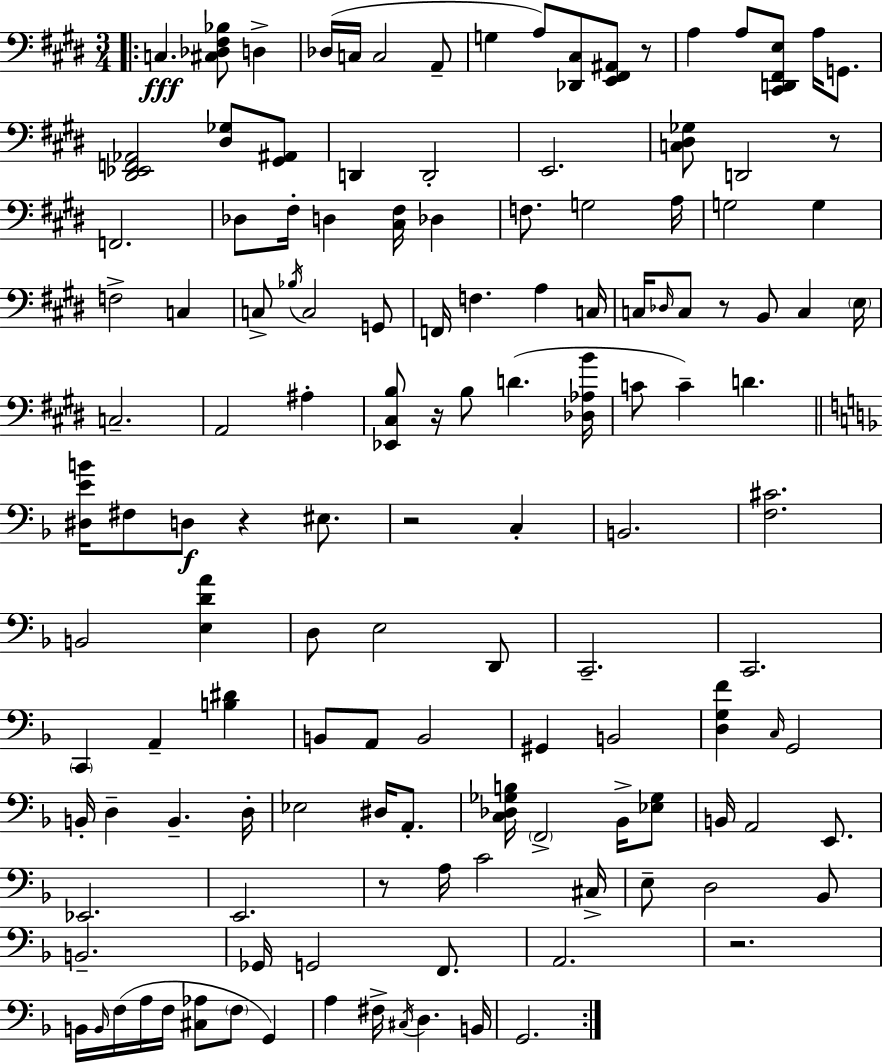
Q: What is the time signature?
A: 3/4